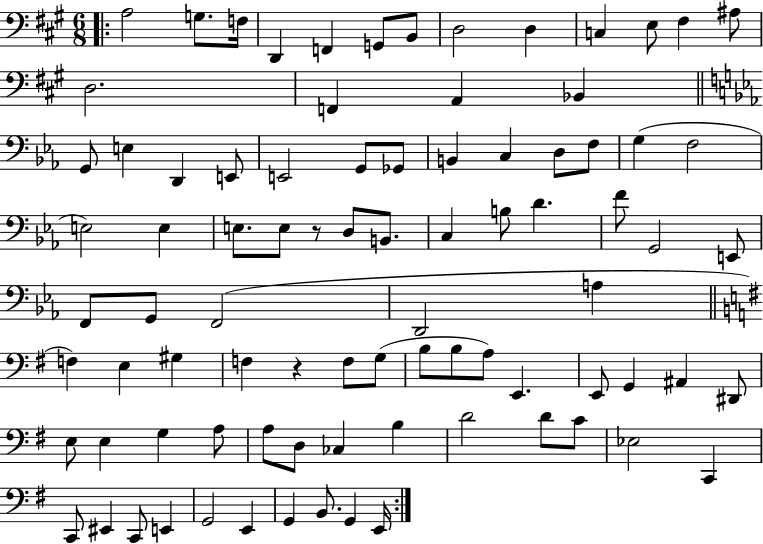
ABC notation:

X:1
T:
M:6/8
L:1/8
K:A clef=bass
|: A,4 =G,3/2 =F,/2 | D,,2 =F,,2 =G,, B,, | D,4 D,2 | =C,2 E, F,2 ^A, |
D,6 | =F,,2 A,,2 _B,,2 ||
K:Eb clef=bass
G,, =E,2 D,,2 =E,, | =E,,4 G,, _G,, | =B,,2 C,2 D, F, | (G,2 F,4 |
=E,4) =E,2 | =E,3/2 =E, z D, =B,,3/2 | C,2 =B, D3 | F G,,4 =E,, |
F,, G,, (F,,4 | D,,4 =A,2 ||
K:Em clef=bass
=F,2) E,2 ^G,2 | =F,2 z2 =F, (G, | B, B, A,) E,,3 | E,, G,,2 ^A,,2 ^D,, |
E, E,2 G,2 A, | A, D, _C,2 B,2 | D4 D C | _E,4 C,,2 |
C,, ^E,,2 C,, =E,,2 | G,,4 E,,2 | G,,2 B,,3/2 G,,2 E,,/2 :|